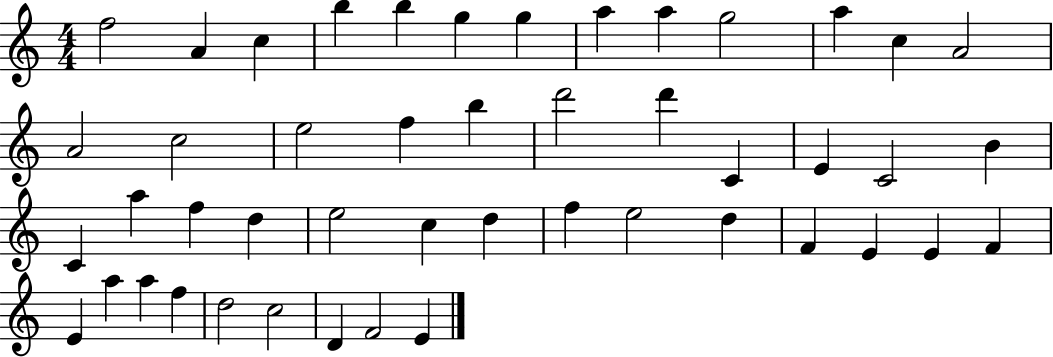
F5/h A4/q C5/q B5/q B5/q G5/q G5/q A5/q A5/q G5/h A5/q C5/q A4/h A4/h C5/h E5/h F5/q B5/q D6/h D6/q C4/q E4/q C4/h B4/q C4/q A5/q F5/q D5/q E5/h C5/q D5/q F5/q E5/h D5/q F4/q E4/q E4/q F4/q E4/q A5/q A5/q F5/q D5/h C5/h D4/q F4/h E4/q